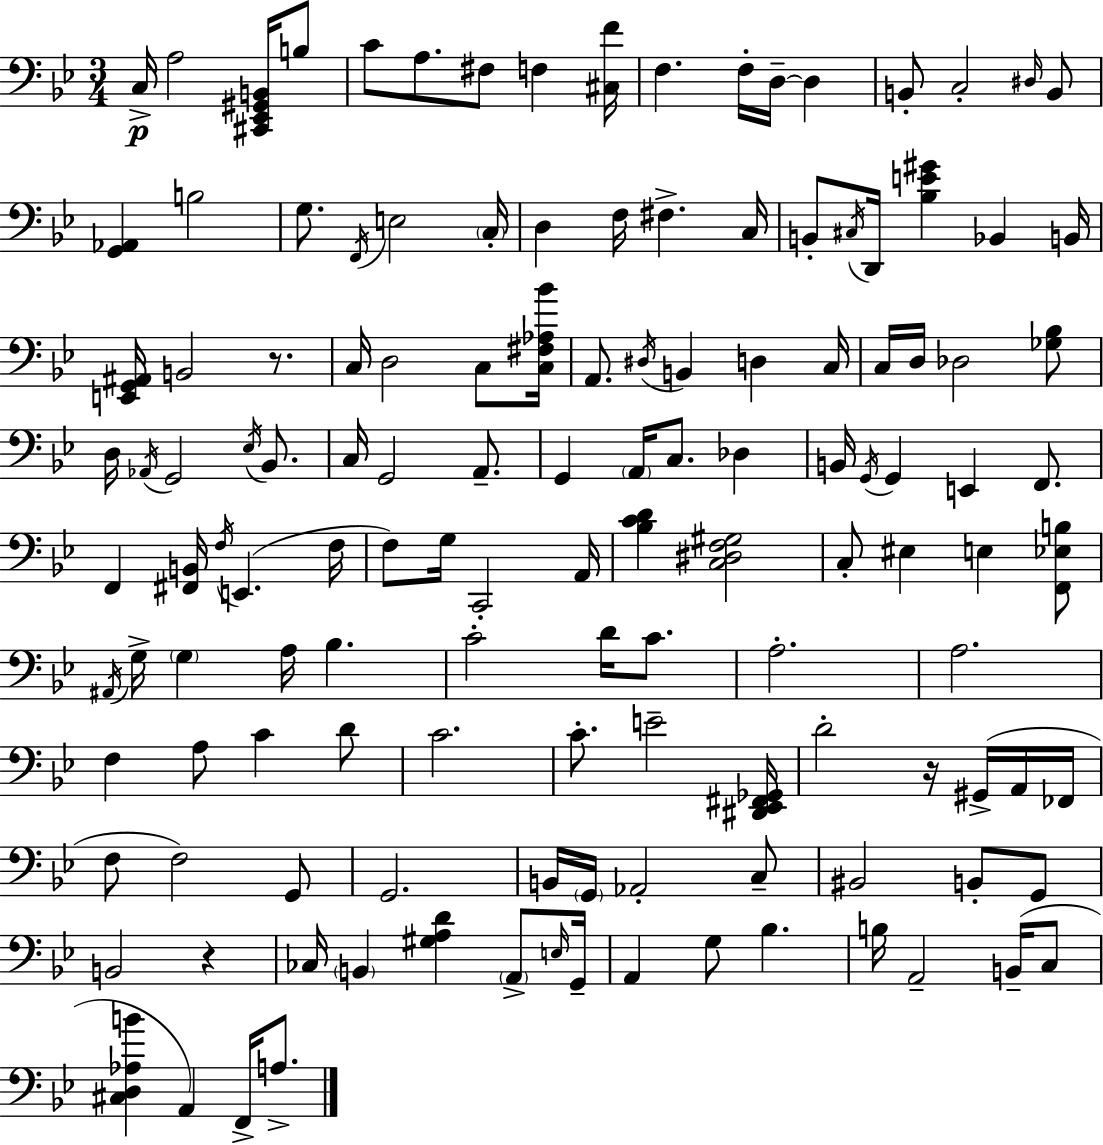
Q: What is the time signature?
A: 3/4